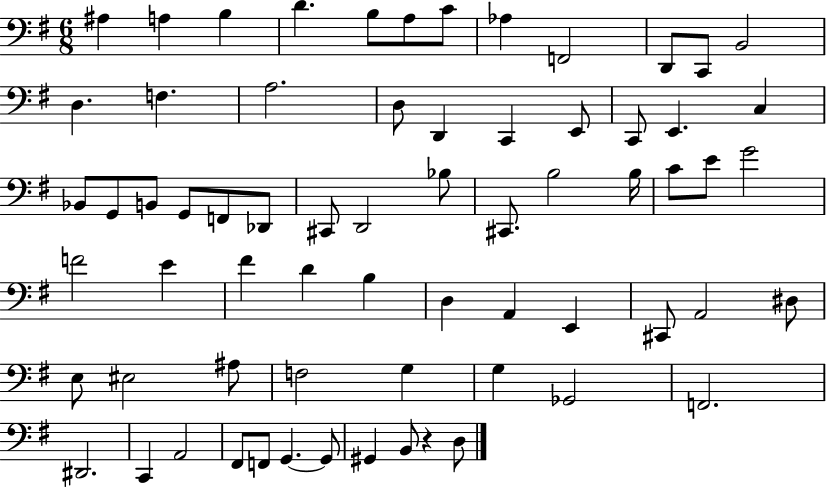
A#3/q A3/q B3/q D4/q. B3/e A3/e C4/e Ab3/q F2/h D2/e C2/e B2/h D3/q. F3/q. A3/h. D3/e D2/q C2/q E2/e C2/e E2/q. C3/q Bb2/e G2/e B2/e G2/e F2/e Db2/e C#2/e D2/h Bb3/e C#2/e. B3/h B3/s C4/e E4/e G4/h F4/h E4/q F#4/q D4/q B3/q D3/q A2/q E2/q C#2/e A2/h D#3/e E3/e E#3/h A#3/e F3/h G3/q G3/q Gb2/h F2/h. D#2/h. C2/q A2/h F#2/e F2/e G2/q. G2/e G#2/q B2/e R/q D3/e